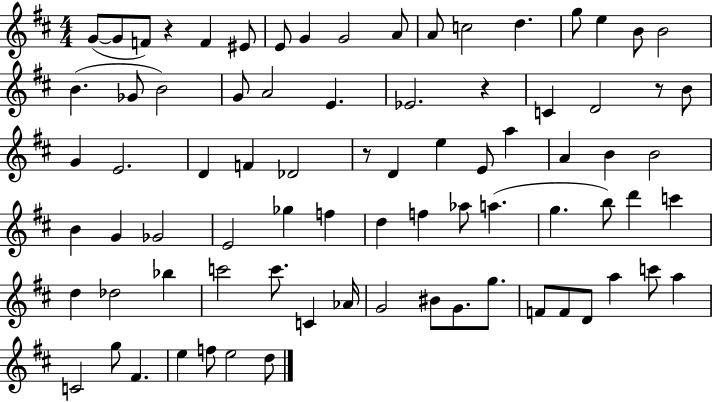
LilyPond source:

{
  \clef treble
  \numericTimeSignature
  \time 4/4
  \key d \major
  g'8~( g'8 f'8) r4 f'4 eis'8 | e'8 g'4 g'2 a'8 | a'8 c''2 d''4. | g''8 e''4 b'8 b'2 | \break b'4.( ges'8 b'2) | g'8 a'2 e'4. | ees'2. r4 | c'4 d'2 r8 b'8 | \break g'4 e'2. | d'4 f'4 des'2 | r8 d'4 e''4 e'8 a''4 | a'4 b'4 b'2 | \break b'4 g'4 ges'2 | e'2 ges''4 f''4 | d''4 f''4 aes''8 a''4.( | g''4. b''8) d'''4 c'''4 | \break d''4 des''2 bes''4 | c'''2 c'''8. c'4 aes'16 | g'2 bis'8 g'8. g''8. | f'8 f'8 d'8 a''4 c'''8 a''4 | \break c'2 g''8 fis'4. | e''4 f''8 e''2 d''8 | \bar "|."
}